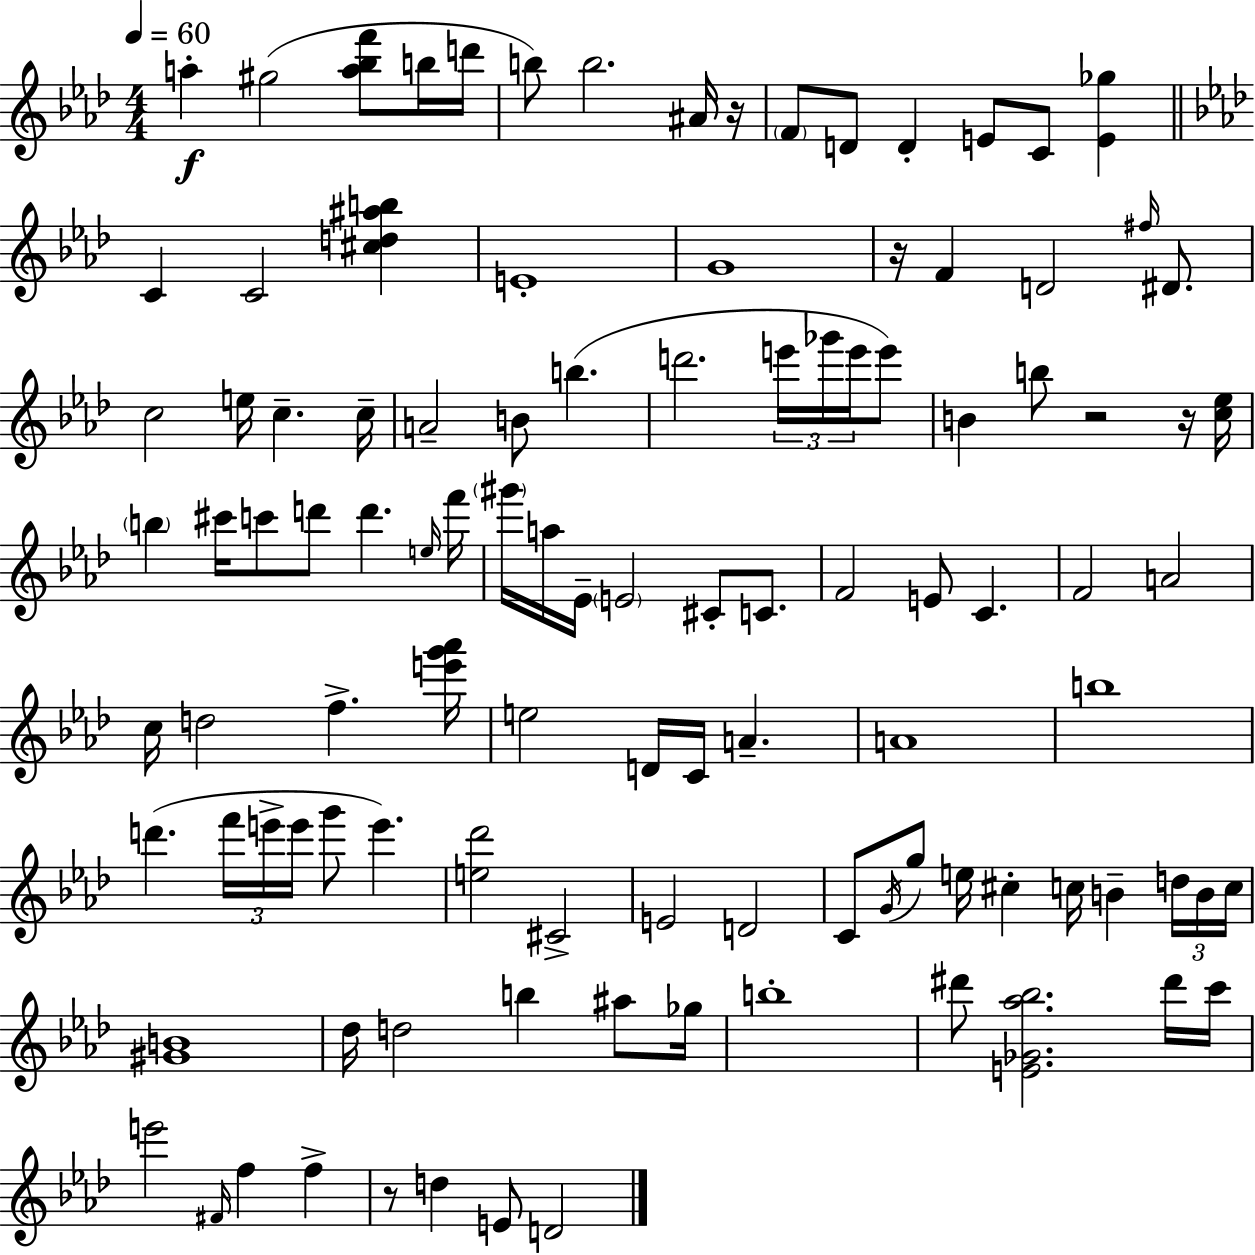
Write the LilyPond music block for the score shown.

{
  \clef treble
  \numericTimeSignature
  \time 4/4
  \key aes \major
  \tempo 4 = 60
  a''4-.\f gis''2( <a'' bes'' f'''>8 b''16 d'''16 | b''8) b''2. ais'16 r16 | \parenthesize f'8 d'8 d'4-. e'8 c'8 <e' ges''>4 | \bar "||" \break \key aes \major c'4 c'2 <cis'' d'' ais'' b''>4 | e'1-. | g'1 | r16 f'4 d'2 \grace { fis''16 } dis'8. | \break c''2 e''16 c''4.-- c''16-- | a'2-- b'8 b''4.( | d'''2. \tuplet 3/2 { e'''16 ges'''16 e'''16 } e'''8) | b'4 b''8 r2 r16 <c'' ees''>16 | \break \parenthesize b''4 cis'''16 c'''8 d'''8 d'''4. \grace { e''16 } f'''16 | \parenthesize gis'''16 a''16 ees'16-- \parenthesize e'2 cis'8-. c'8. | f'2 e'8 c'4. | f'2 a'2 | \break c''16 d''2 f''4.-> <e''' g''' aes'''>16 | e''2 d'16 c'16 a'4.-- | a'1 | b''1 | \break d'''4.( \tuplet 3/2 { f'''16 e'''16-> e'''16 } g'''8 e'''4.) | <e'' des'''>2 cis'2-> | e'2 d'2 | c'8 \acciaccatura { g'16 } g''8 e''16 cis''4-. c''16 b'4-- \tuplet 3/2 { d''16 b'16 c''16 } | \break <gis' b'>1 | des''16 d''2 b''4 ais''8 ges''16 | b''1-. | dis'''8 <e' ges' aes'' bes''>2. dis'''16 c'''16 | \break e'''2 \grace { fis'16 } f''4 f''4-> | r8 d''4 e'8 d'2 | \bar "|."
}